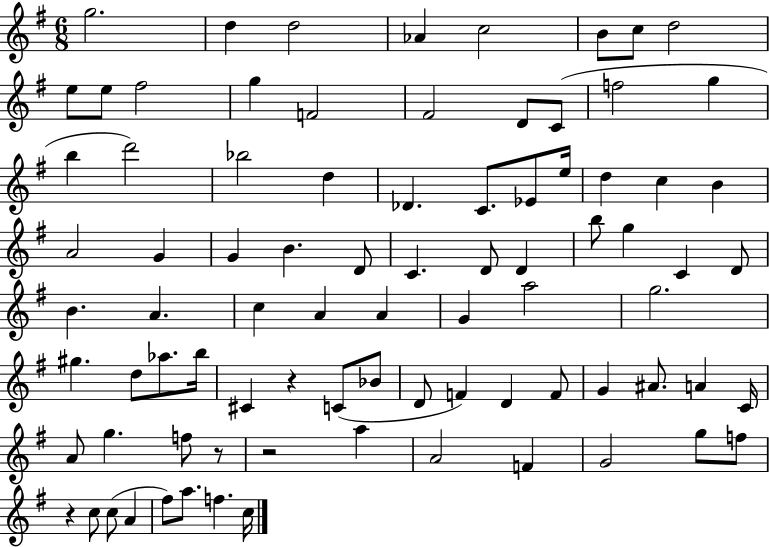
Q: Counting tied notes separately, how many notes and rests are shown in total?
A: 84